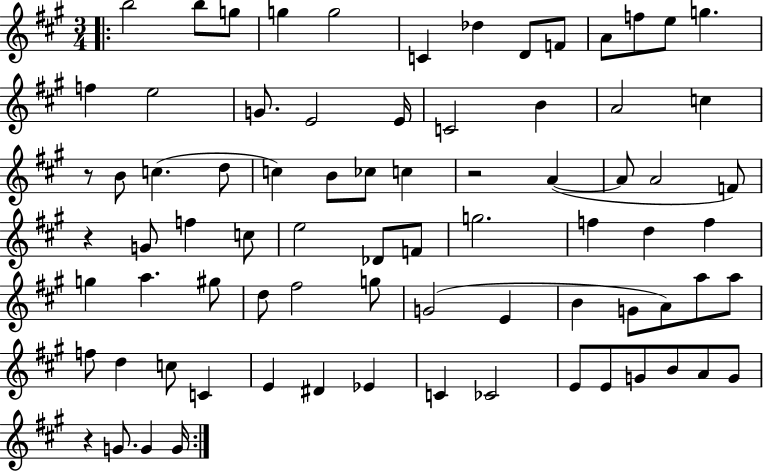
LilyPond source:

{
  \clef treble
  \numericTimeSignature
  \time 3/4
  \key a \major
  \repeat volta 2 { \bar ".|:" b''2 b''8 g''8 | g''4 g''2 | c'4 des''4 d'8 f'8 | a'8 f''8 e''8 g''4. | \break f''4 e''2 | g'8. e'2 e'16 | c'2 b'4 | a'2 c''4 | \break r8 b'8 c''4.( d''8 | c''4) b'8 ces''8 c''4 | r2 a'4~( | a'8 a'2 f'8) | \break r4 g'8 f''4 c''8 | e''2 des'8 f'8 | g''2. | f''4 d''4 f''4 | \break g''4 a''4. gis''8 | d''8 fis''2 g''8 | g'2( e'4 | b'4 g'8 a'8) a''8 a''8 | \break f''8 d''4 c''8 c'4 | e'4 dis'4 ees'4 | c'4 ces'2 | e'8 e'8 g'8 b'8 a'8 g'8 | \break r4 g'8. g'4 g'16 | }
}